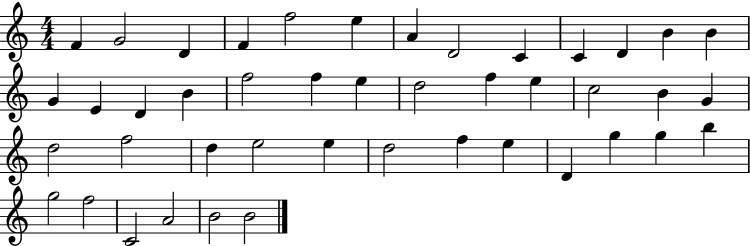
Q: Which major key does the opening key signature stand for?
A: C major